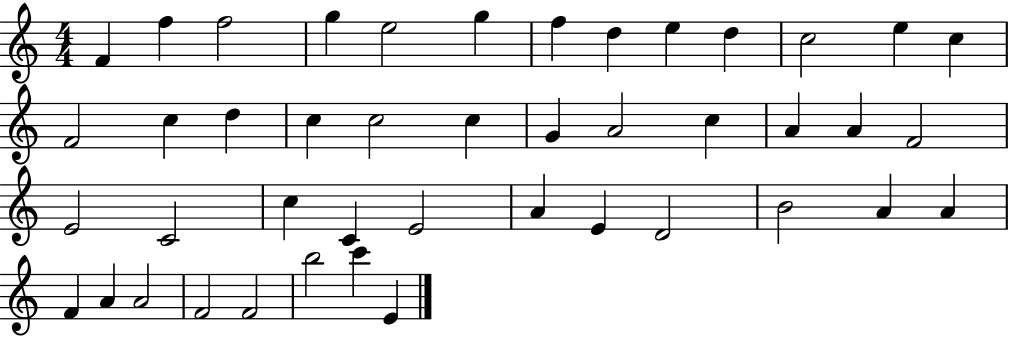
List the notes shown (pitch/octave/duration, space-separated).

F4/q F5/q F5/h G5/q E5/h G5/q F5/q D5/q E5/q D5/q C5/h E5/q C5/q F4/h C5/q D5/q C5/q C5/h C5/q G4/q A4/h C5/q A4/q A4/q F4/h E4/h C4/h C5/q C4/q E4/h A4/q E4/q D4/h B4/h A4/q A4/q F4/q A4/q A4/h F4/h F4/h B5/h C6/q E4/q